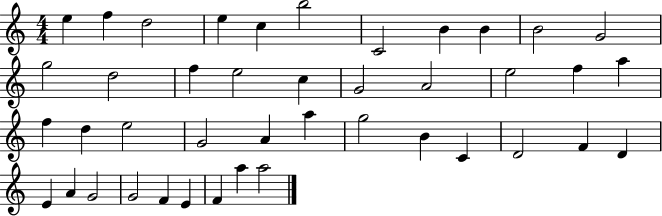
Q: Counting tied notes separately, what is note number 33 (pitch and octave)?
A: D4